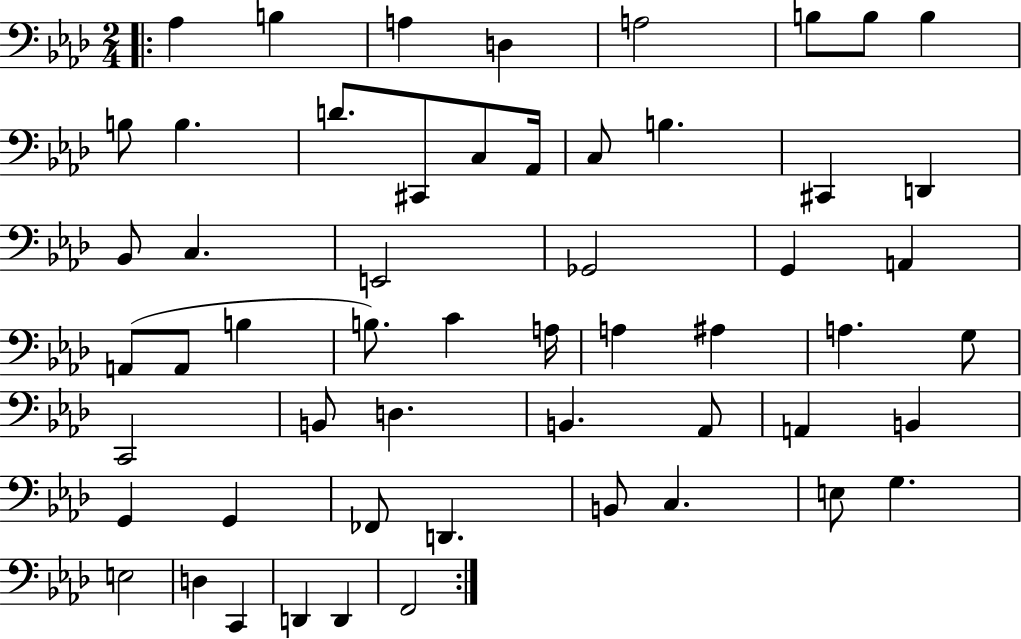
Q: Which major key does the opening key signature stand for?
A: Ab major